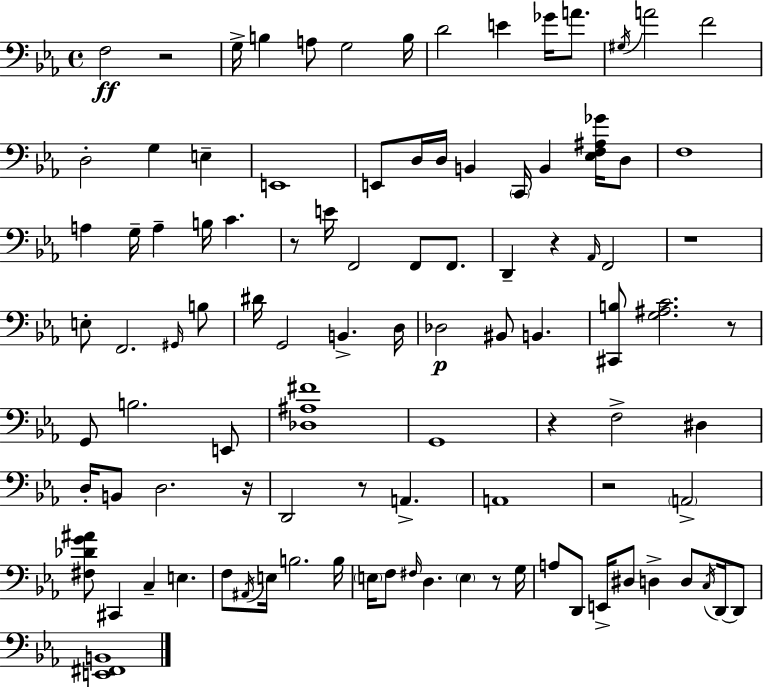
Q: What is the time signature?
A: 4/4